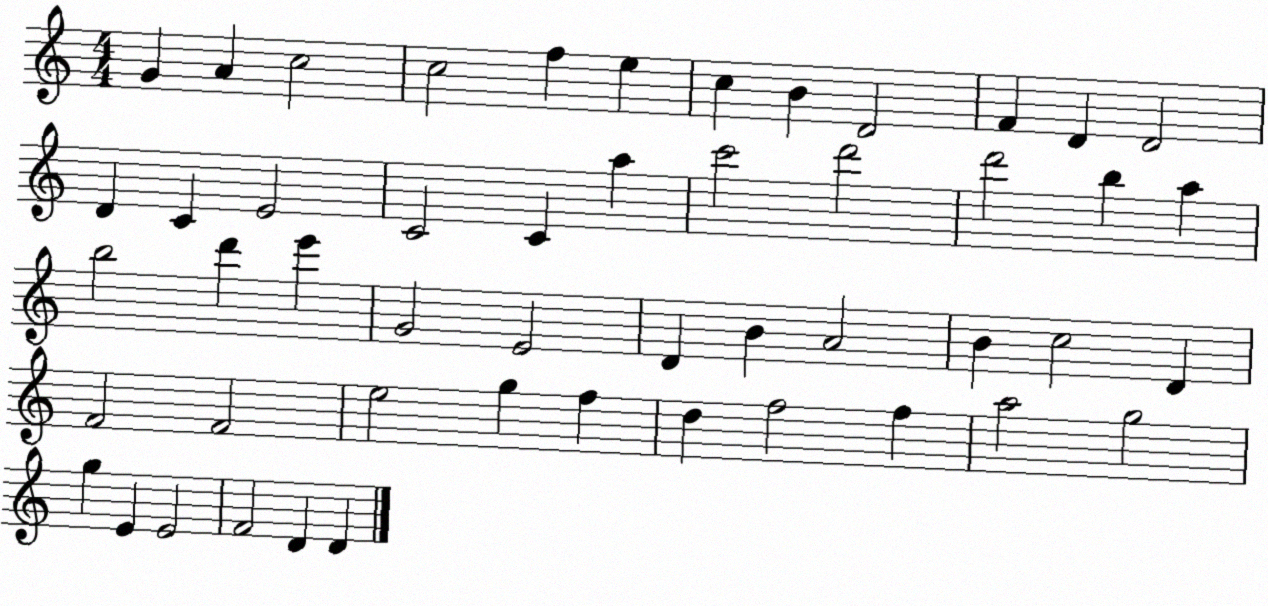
X:1
T:
M:4/4
L:1/8
K:C
G2 A2 c4 | c4 f2 e2 | c2 B2 D4 | F2 D2 D4 |
D2 C2 E4 | C4 C2 a2 | c'4 d'4 | d'4 b2 a2 |
b4 d'2 e'2 | G4 E4 | D2 B2 A4 | B2 c4 D2 |
F4 F4 | e4 g2 f2 | d2 f4 f2 | a4 g4 |
g2 E2 E4 | F4 D2 D2 |]